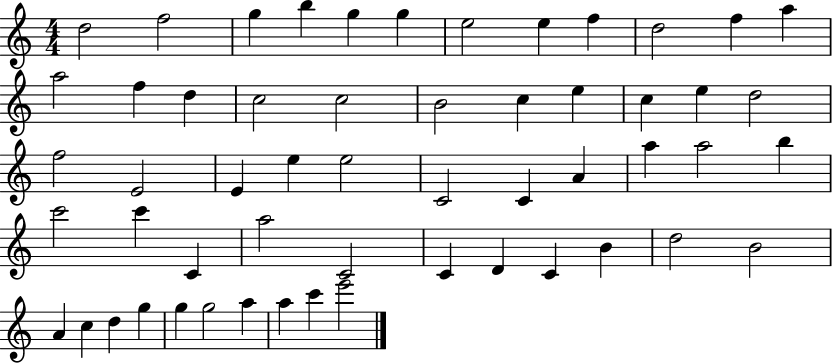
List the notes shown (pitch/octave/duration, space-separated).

D5/h F5/h G5/q B5/q G5/q G5/q E5/h E5/q F5/q D5/h F5/q A5/q A5/h F5/q D5/q C5/h C5/h B4/h C5/q E5/q C5/q E5/q D5/h F5/h E4/h E4/q E5/q E5/h C4/h C4/q A4/q A5/q A5/h B5/q C6/h C6/q C4/q A5/h C4/h C4/q D4/q C4/q B4/q D5/h B4/h A4/q C5/q D5/q G5/q G5/q G5/h A5/q A5/q C6/q E6/h